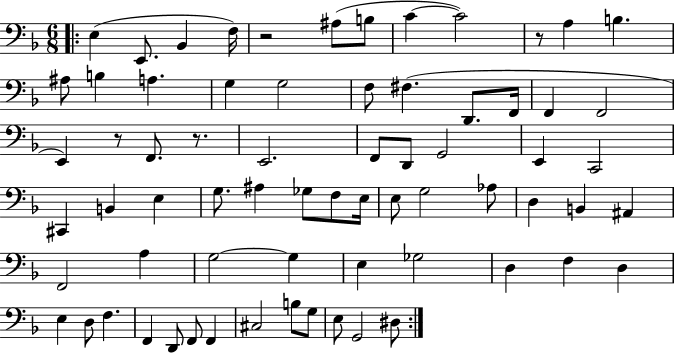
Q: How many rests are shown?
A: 4